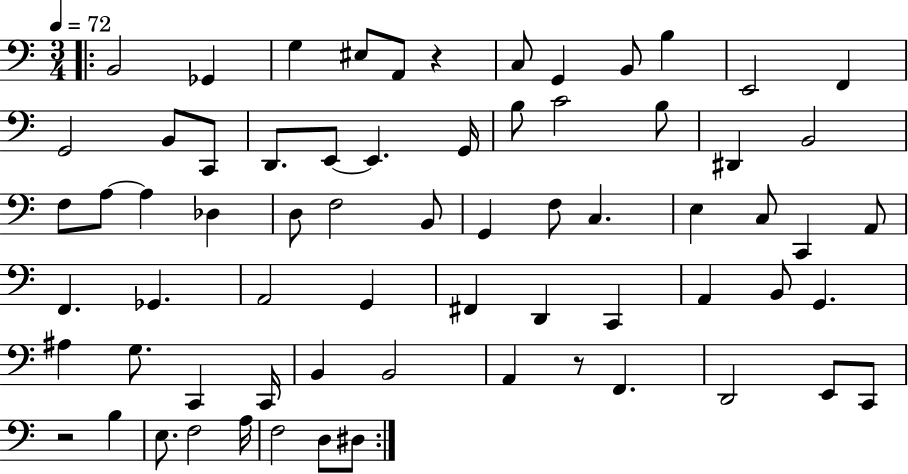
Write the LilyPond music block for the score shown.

{
  \clef bass
  \numericTimeSignature
  \time 3/4
  \key c \major
  \tempo 4 = 72
  \repeat volta 2 { \bar ".|:" b,2 ges,4 | g4 eis8 a,8 r4 | c8 g,4 b,8 b4 | e,2 f,4 | \break g,2 b,8 c,8 | d,8. e,8~ e,4. g,16 | b8 c'2 b8 | dis,4 b,2 | \break f8 a8~ a4 des4 | d8 f2 b,8 | g,4 f8 c4. | e4 c8 c,4 a,8 | \break f,4. ges,4. | a,2 g,4 | fis,4 d,4 c,4 | a,4 b,8 g,4. | \break ais4 g8. c,4 c,16 | b,4 b,2 | a,4 r8 f,4. | d,2 e,8 c,8 | \break r2 b4 | e8. f2 a16 | f2 d8 dis8 | }
}